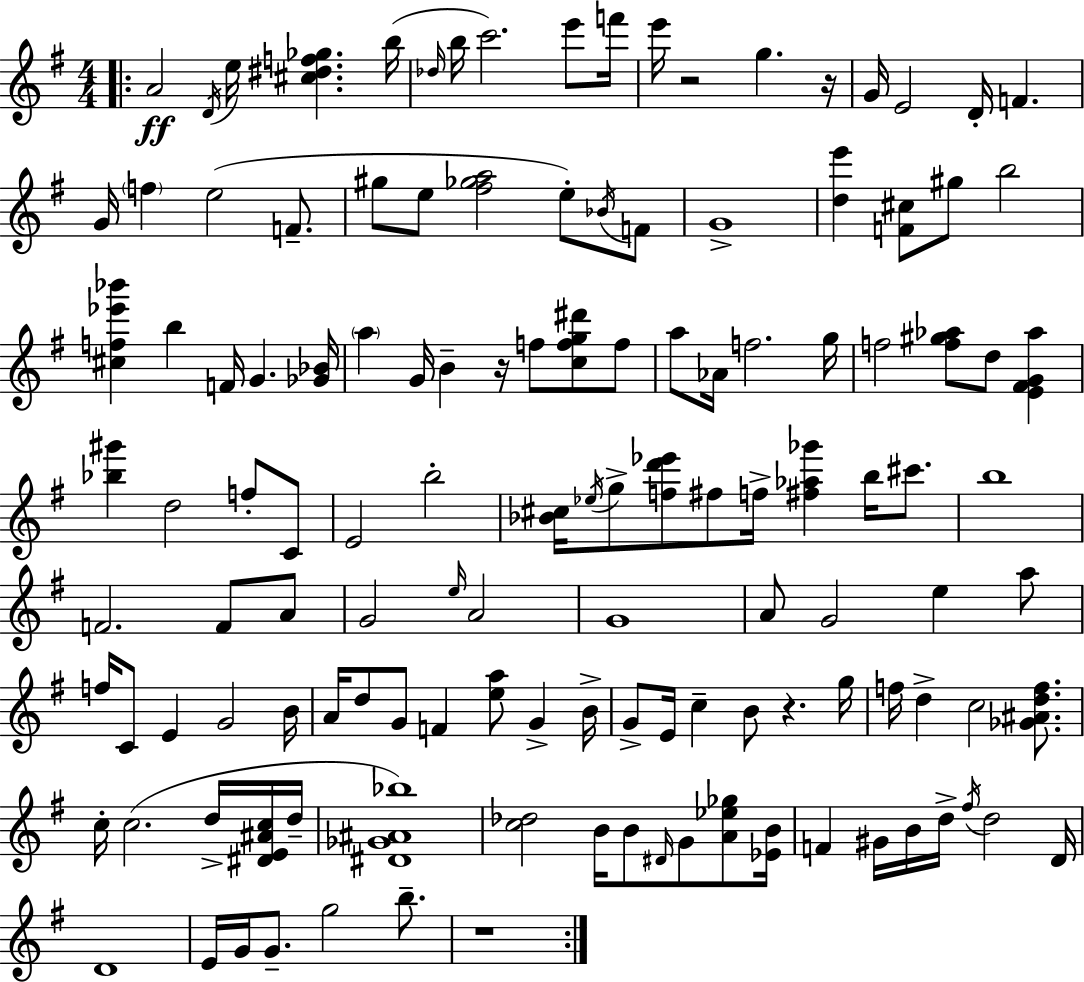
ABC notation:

X:1
T:
M:4/4
L:1/8
K:G
|: !ff!A4 {/D/2} e/2 [^c^d=f_g]3 (b/2 | {_d/2} b/2 c'6) e' =f'/2 | e'/2 z4 g3 z/2 | G/2 E4 .D/2 =F3 |
G/2 =f2 (e4 !tenuto!=F3/2 | ^g e [f_ga]4 .e) {/_B/2} =F | !accent!G8 | [de']2 [=F^c] ^g b4 |
[^c=f_e'_b']2 =b2 =F/2 G3 [_G_B]/2 | a2 G/2 !tenuto!B2 z/2 =f [c=fg^d'] =f | a _A/2 =f6 g/2 | =f4 [=f^g_a] d [E^F=G_a]2 |
[_b^g']2 d4 .=f C | E4 .b4 | [_B^c]/2 {/_e/2} !accent!g [=fd'_e'] ^f !accent!=f/2 [^f_a_g']2 =b/2 ^c'3/2 | b8 |
=F6 =F A | G4 {e/2} A4 | G8 | A G4 e2 a |
=f/2 C E2 G4 B/2 | A/2 d G =F2 [ea] !accent!G2 !accent!B/2 | !accent!G E/2 !tenuto!c2 B z3 g/2 | =f/2 !accent!d2 c4 [_G^Ad=f]3/2 |
.c/2 (c6 !accent!d/2 [^DE^Ac]/2 !tenuto!=d/2 | [^D_G^A_b]8) | [c_d]4 B/2 B {^D/2} G [A_e_g] [_EB]/2 | =F2 ^G/2 B/2 !accent!d/2 {/^f/2} d4 D/2 |
D8 | E/2 G/2 !tenuto!G3/2 g4 !tenuto!b3/2 | z8 :|